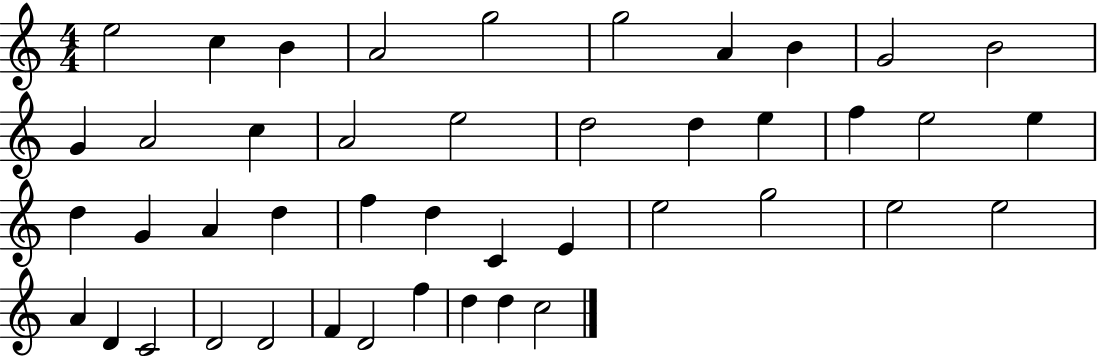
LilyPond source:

{
  \clef treble
  \numericTimeSignature
  \time 4/4
  \key c \major
  e''2 c''4 b'4 | a'2 g''2 | g''2 a'4 b'4 | g'2 b'2 | \break g'4 a'2 c''4 | a'2 e''2 | d''2 d''4 e''4 | f''4 e''2 e''4 | \break d''4 g'4 a'4 d''4 | f''4 d''4 c'4 e'4 | e''2 g''2 | e''2 e''2 | \break a'4 d'4 c'2 | d'2 d'2 | f'4 d'2 f''4 | d''4 d''4 c''2 | \break \bar "|."
}